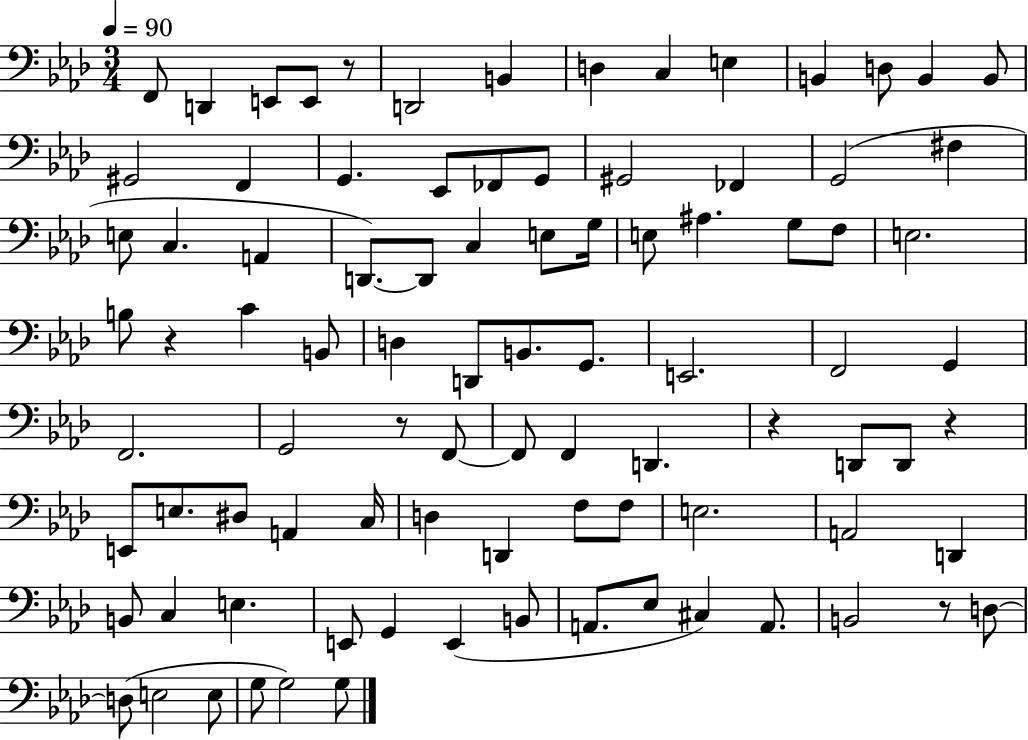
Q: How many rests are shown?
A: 6